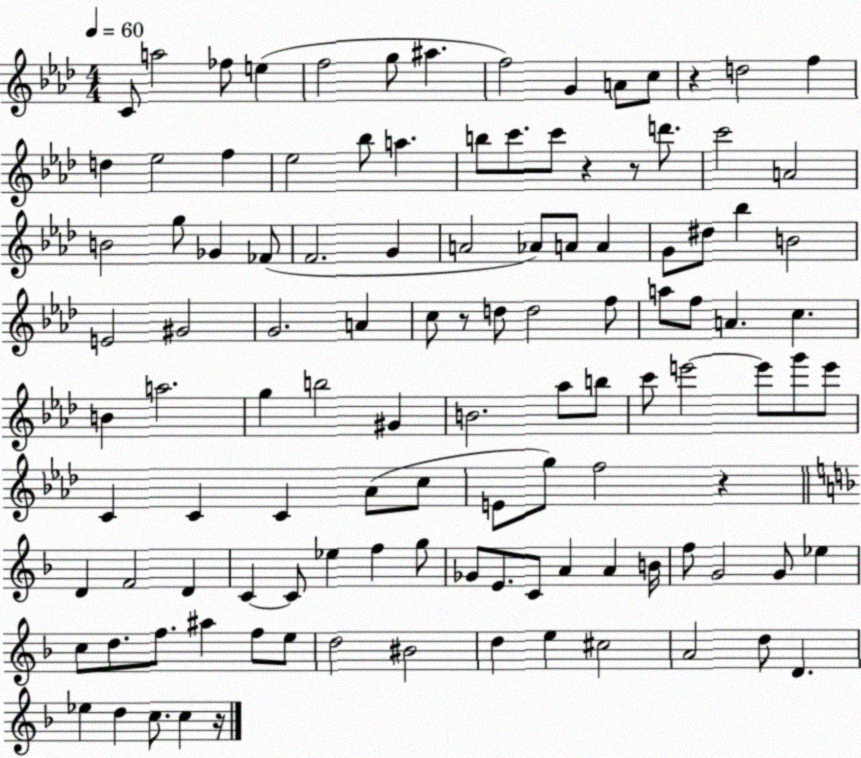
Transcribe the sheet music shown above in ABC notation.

X:1
T:
M:4/4
L:1/8
Q:1/4=60
K:Ab
C =a4 _f (=e2 | f4 g ^a3 | f4) G2 =A c | z2 =d4 f2 |
=d2 e4 f2 | e4 b =a3 | =b c'3/2 c' z2 z =d'3/2 | c'4 =A4 |
=B4 g _G2 (_F | F6 G2 | =A4 _A) =A =A2 | G ^d b2 =B4 |
=E4 ^G4 | G6 =A2 | c z =d =d4 f | =a f =A3 c3 |
=B2 =a6 | g2 =b4 ^G2 | =B6 a =b | c' =e'4- =e' g' =e' |
C2 C2 C2 (A c | =E g) f4 z2 ||
K:F
D2 F4 D2 | C2- C _e2 f2 g | _G E3/2 C A2 A2 =B/2 | f G4 G _e2 |
c d3/2 f3/2 ^a2 f e | d4 ^B4 | d2 e2 ^c4 | A4 d D3 |
_e2 d2 c3/2 c2 z/2 |]